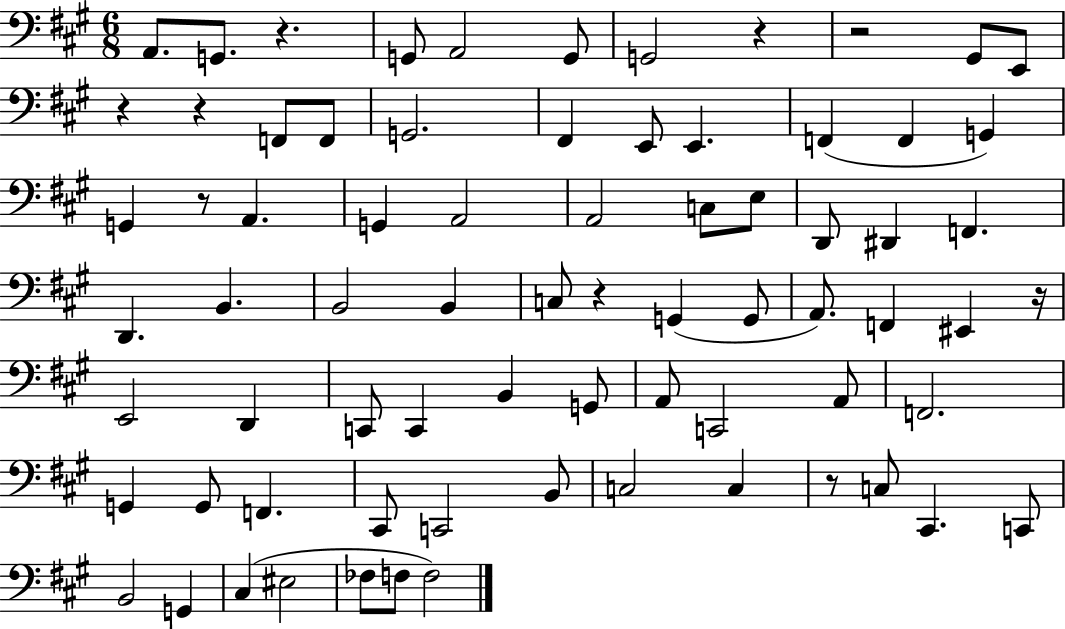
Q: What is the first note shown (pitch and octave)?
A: A2